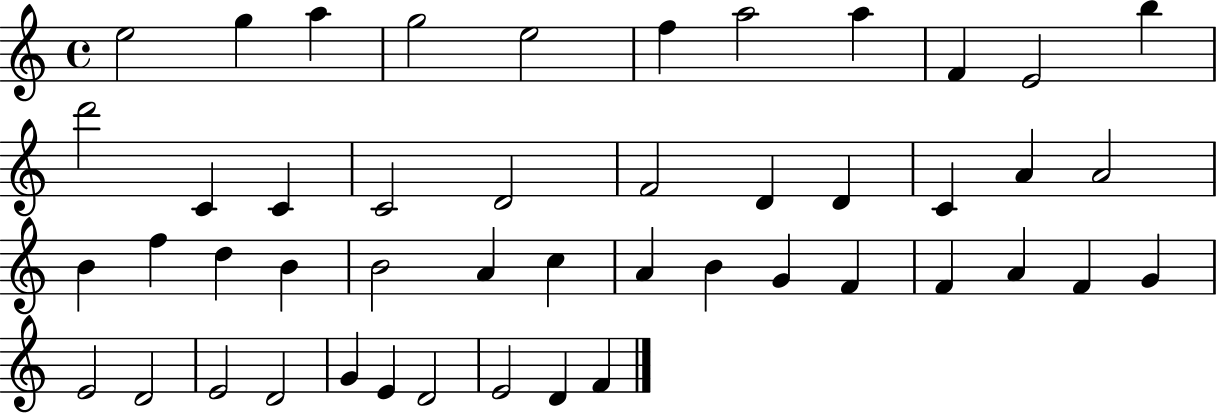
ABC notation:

X:1
T:
M:C
L:1/8
K:C
e4 g2 a2 | g4 e4 | f2 a4 a2 | F2 E4 b2 |
d'4 C2 C2 | C4 D4 | F4 D2 D2 | C2 A2 A4 |
B2 f2 d2 B2 | B4 A2 c2 | A2 B2 G2 F2 | F2 A2 F2 G2 |
E4 D4 | E4 D4 | G2 E2 D4 | E4 D2 F2 |]